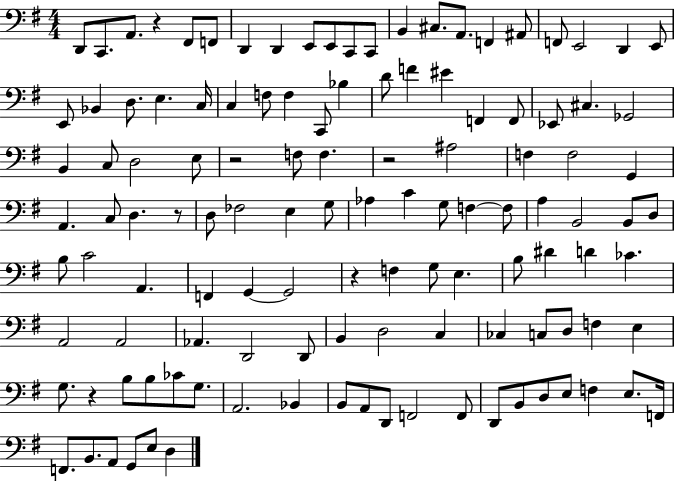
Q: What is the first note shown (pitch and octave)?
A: D2